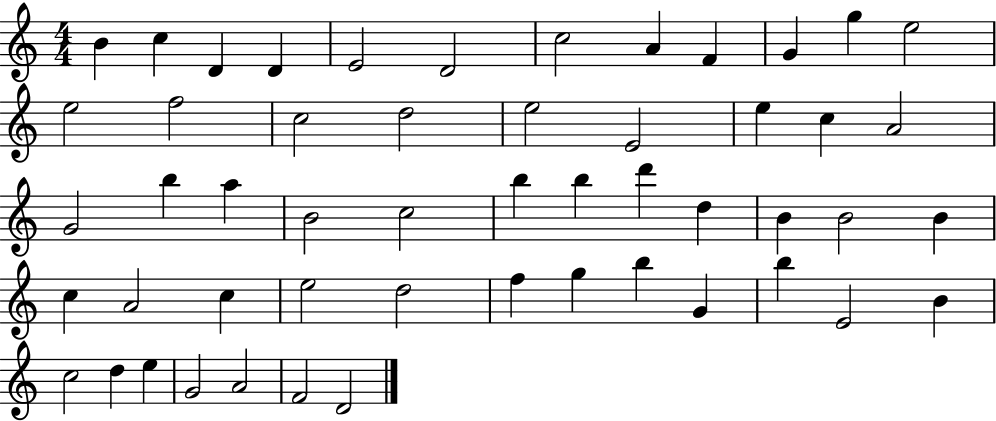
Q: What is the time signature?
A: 4/4